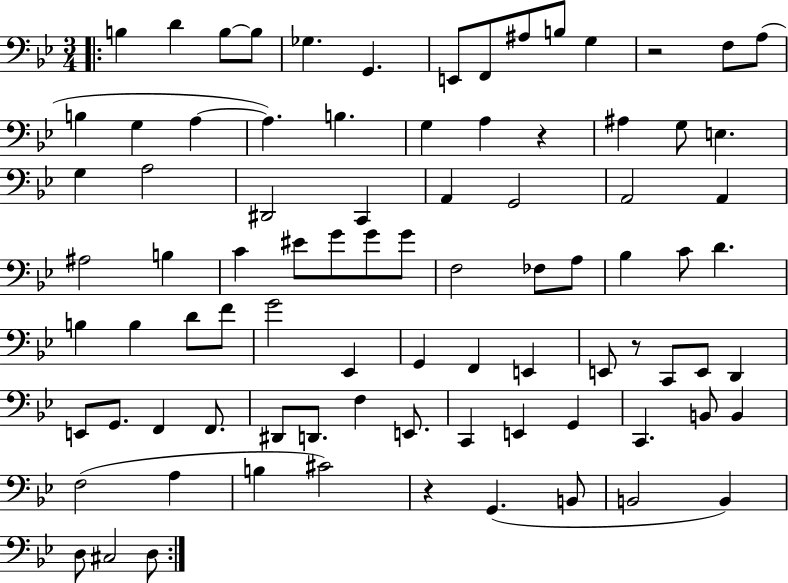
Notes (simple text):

B3/q D4/q B3/e B3/e Gb3/q. G2/q. E2/e F2/e A#3/e B3/e G3/q R/h F3/e A3/e B3/q G3/q A3/q A3/q. B3/q. G3/q A3/q R/q A#3/q G3/e E3/q. G3/q A3/h D#2/h C2/q A2/q G2/h A2/h A2/q A#3/h B3/q C4/q E#4/e G4/e G4/e G4/e F3/h Fb3/e A3/e Bb3/q C4/e D4/q. B3/q B3/q D4/e F4/e G4/h Eb2/q G2/q F2/q E2/q E2/e R/e C2/e E2/e D2/q E2/e G2/e. F2/q F2/e. D#2/e D2/e. F3/q E2/e. C2/q E2/q G2/q C2/q. B2/e B2/q F3/h A3/q B3/q C#4/h R/q G2/q. B2/e B2/h B2/q D3/e C#3/h D3/e